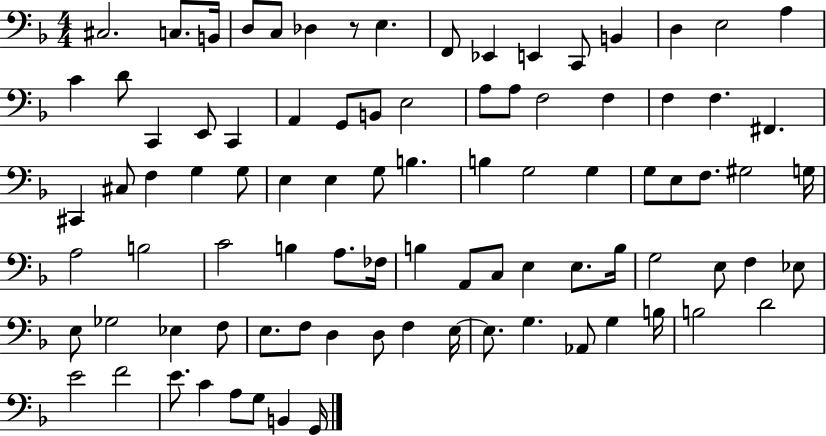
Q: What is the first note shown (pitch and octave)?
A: C#3